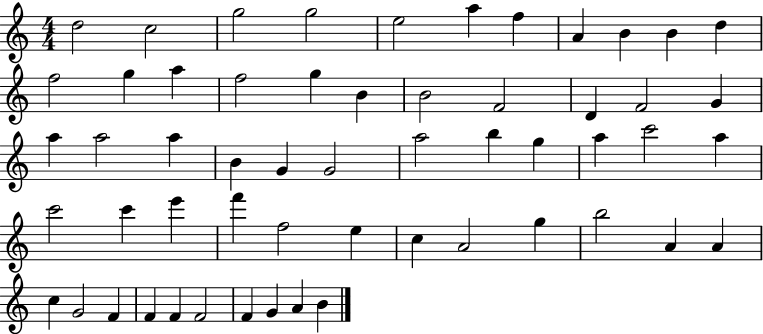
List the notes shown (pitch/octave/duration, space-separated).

D5/h C5/h G5/h G5/h E5/h A5/q F5/q A4/q B4/q B4/q D5/q F5/h G5/q A5/q F5/h G5/q B4/q B4/h F4/h D4/q F4/h G4/q A5/q A5/h A5/q B4/q G4/q G4/h A5/h B5/q G5/q A5/q C6/h A5/q C6/h C6/q E6/q F6/q F5/h E5/q C5/q A4/h G5/q B5/h A4/q A4/q C5/q G4/h F4/q F4/q F4/q F4/h F4/q G4/q A4/q B4/q